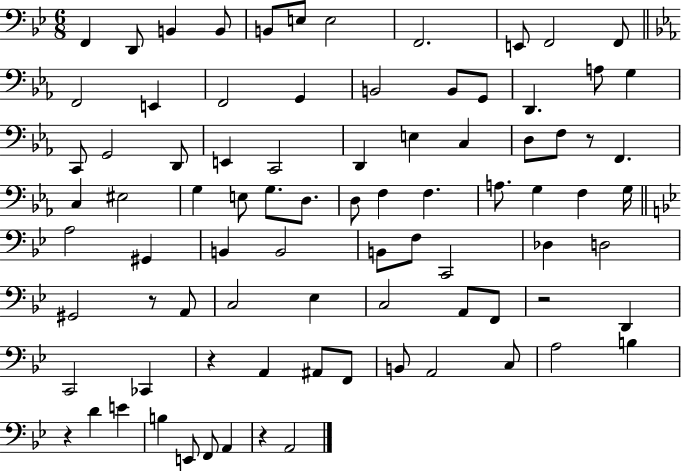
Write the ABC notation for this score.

X:1
T:
M:6/8
L:1/8
K:Bb clef=bass
F,,2 D,, =B,,2 =B,, | =B,, =E, =E,4 | F,,6 | =E,, F,,4 F,, ||
K:Eb clef=bass
F,,4 =E,,2 | F,,4 G,,2 | =B,,4 =B,, G,, | D,,3 =A, G,2 |
C,, G,,4 D,, | =E,,2 C,,4 | D,,2 =E,2 C,2 | D, F, z F,,3 |
C,2 ^E,4 | G,2 =E, G,3/2 D,3/2 | D, F,2 F,3 | =A,3/2 G,2 F,2 G,/2 ||
K:Bb clef=bass
A,4 ^G,,2 | =B,,2 =B,,4 | =B,, F, C,,4 | _D,2 =D,4 |
^G,,4 z A,, | C,4 E,2 | C,4 A,, F,, | z4 D,,2 |
C,,4 _C,,2 | z2 A,,2 ^A,, F,, | =B,, A,,4 C, | A,4 =B,2 |
z2 D2 =E2 | =B,2 =E,, F,, A,,2 | z2 A,,4 |]